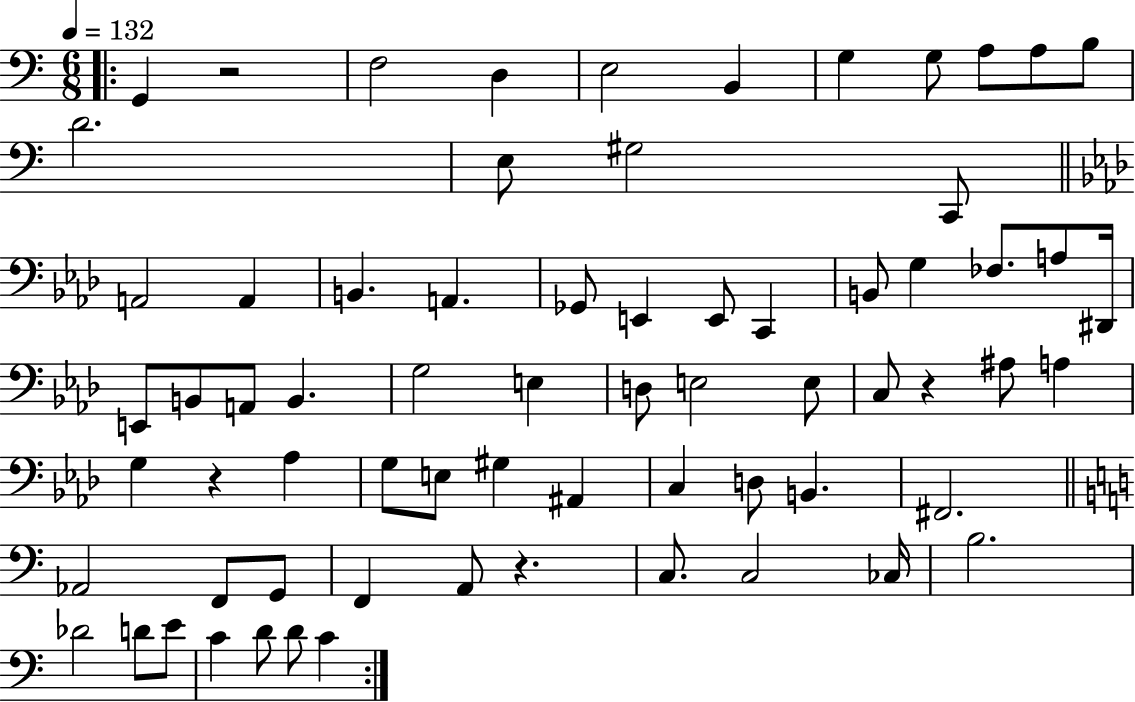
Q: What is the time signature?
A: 6/8